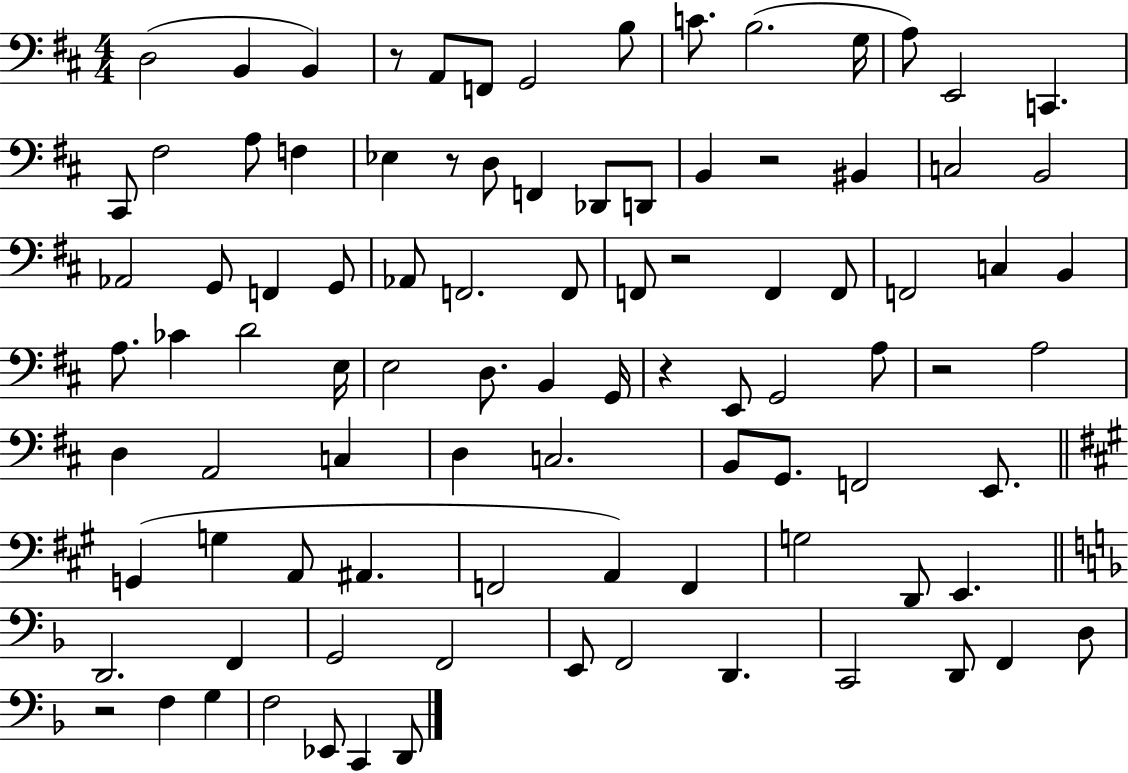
D3/h B2/q B2/q R/e A2/e F2/e G2/h B3/e C4/e. B3/h. G3/s A3/e E2/h C2/q. C#2/e F#3/h A3/e F3/q Eb3/q R/e D3/e F2/q Db2/e D2/e B2/q R/h B#2/q C3/h B2/h Ab2/h G2/e F2/q G2/e Ab2/e F2/h. F2/e F2/e R/h F2/q F2/e F2/h C3/q B2/q A3/e. Cb4/q D4/h E3/s E3/h D3/e. B2/q G2/s R/q E2/e G2/h A3/e R/h A3/h D3/q A2/h C3/q D3/q C3/h. B2/e G2/e. F2/h E2/e. G2/q G3/q A2/e A#2/q. F2/h A2/q F2/q G3/h D2/e E2/q. D2/h. F2/q G2/h F2/h E2/e F2/h D2/q. C2/h D2/e F2/q D3/e R/h F3/q G3/q F3/h Eb2/e C2/q D2/e